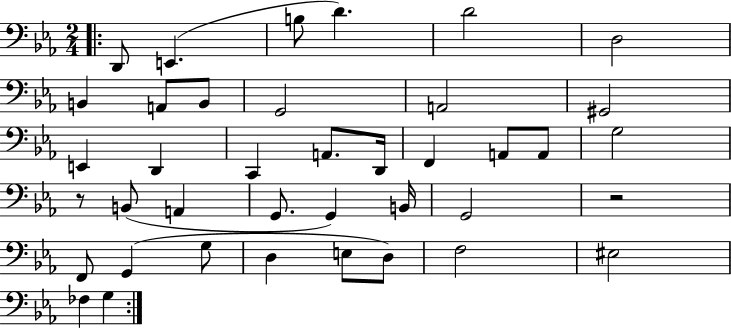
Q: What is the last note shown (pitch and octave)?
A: G3